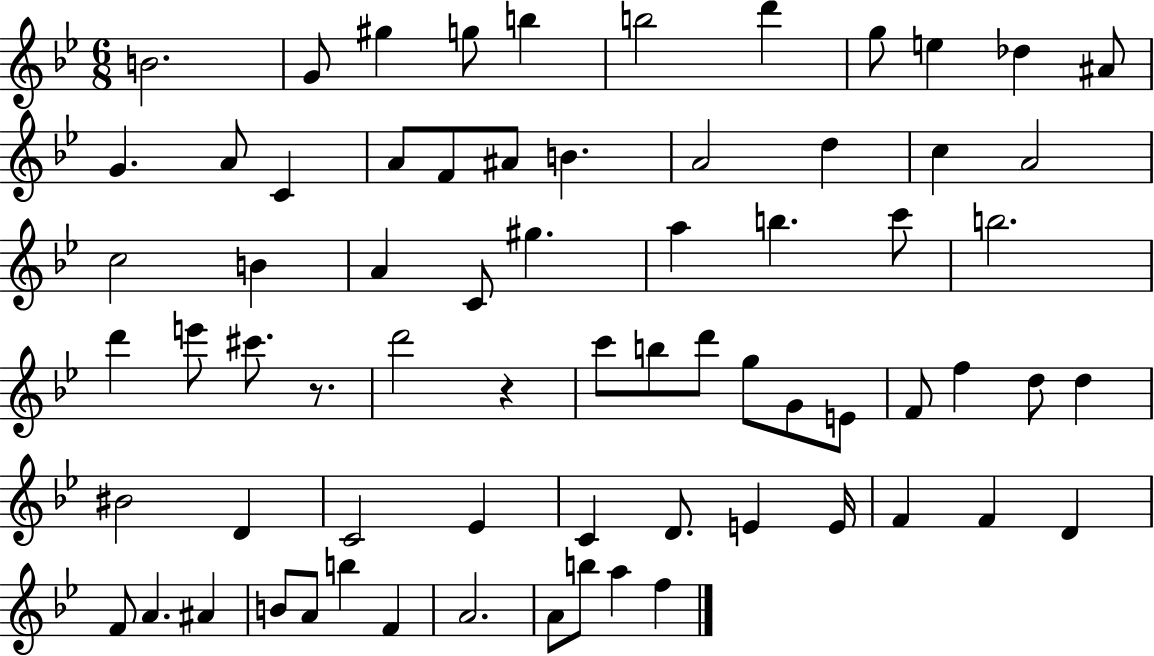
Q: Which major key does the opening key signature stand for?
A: Bb major